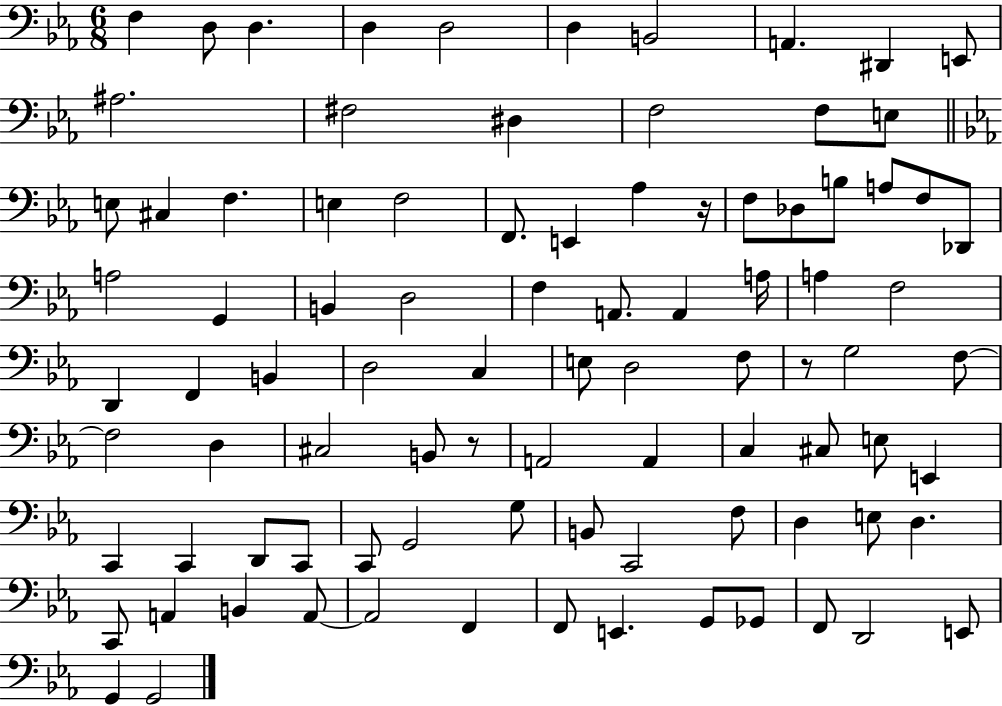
X:1
T:
M:6/8
L:1/8
K:Eb clef=bass
F,2 D, D,3 | D,2 D,4 | D,2 =B,,4 | =A,,3 ^D,,2 =E,, |
^A,6 | ^F,4 ^D,2 | F,4 F, =E, ||
K:Eb clef=bass
=E, ^C,2 F,3 | =E,2 F,4 | F,,3/2 =E,,2 A,2 z/2 | F, _D, =B, =A, F, _D,, |
=A,4 G,,2 | =B,,2 D,4 | F,2 =A,,3/2 =A,,2 =A,/2 | =A,2 F,4 |
D,,2 F,,2 =B,,2 | D,4 C,2 | =E, D,4 F, | z G,4 F,- |
F,4 D,2 | ^C,4 =B,, z | =A,,4 =A,,2 | C,2 ^C, =E, =E,,2 |
C,,2 C,,2 D,, C,, | C,, G,,4 G, | =B,, C,,4 F, | D,2 =E, D,3 |
C,, =A,,2 =B,,2 =A,,- | =A,,4 F,,2 | F,, =E,,3 G,, _G,, | F,, D,,4 =E,, |
G,,2 G,,4 |]